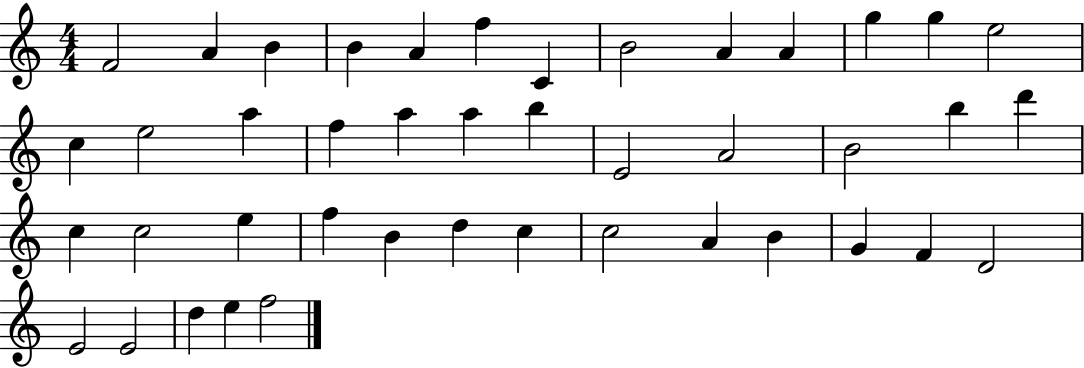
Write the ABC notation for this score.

X:1
T:
M:4/4
L:1/8
K:C
F4 A2 B2 | B2 A2 f2 C2 | B4 A2 A2 | g2 g2 e4 |
c2 e4 a2 | f2 a2 a2 b2 | E4 A4 | B4 b2 d'2 |
c2 c4 e2 | f2 B2 d2 c2 | c4 A2 B2 | G2 F2 D4 |
E4 E4 | d2 e2 f4 |]